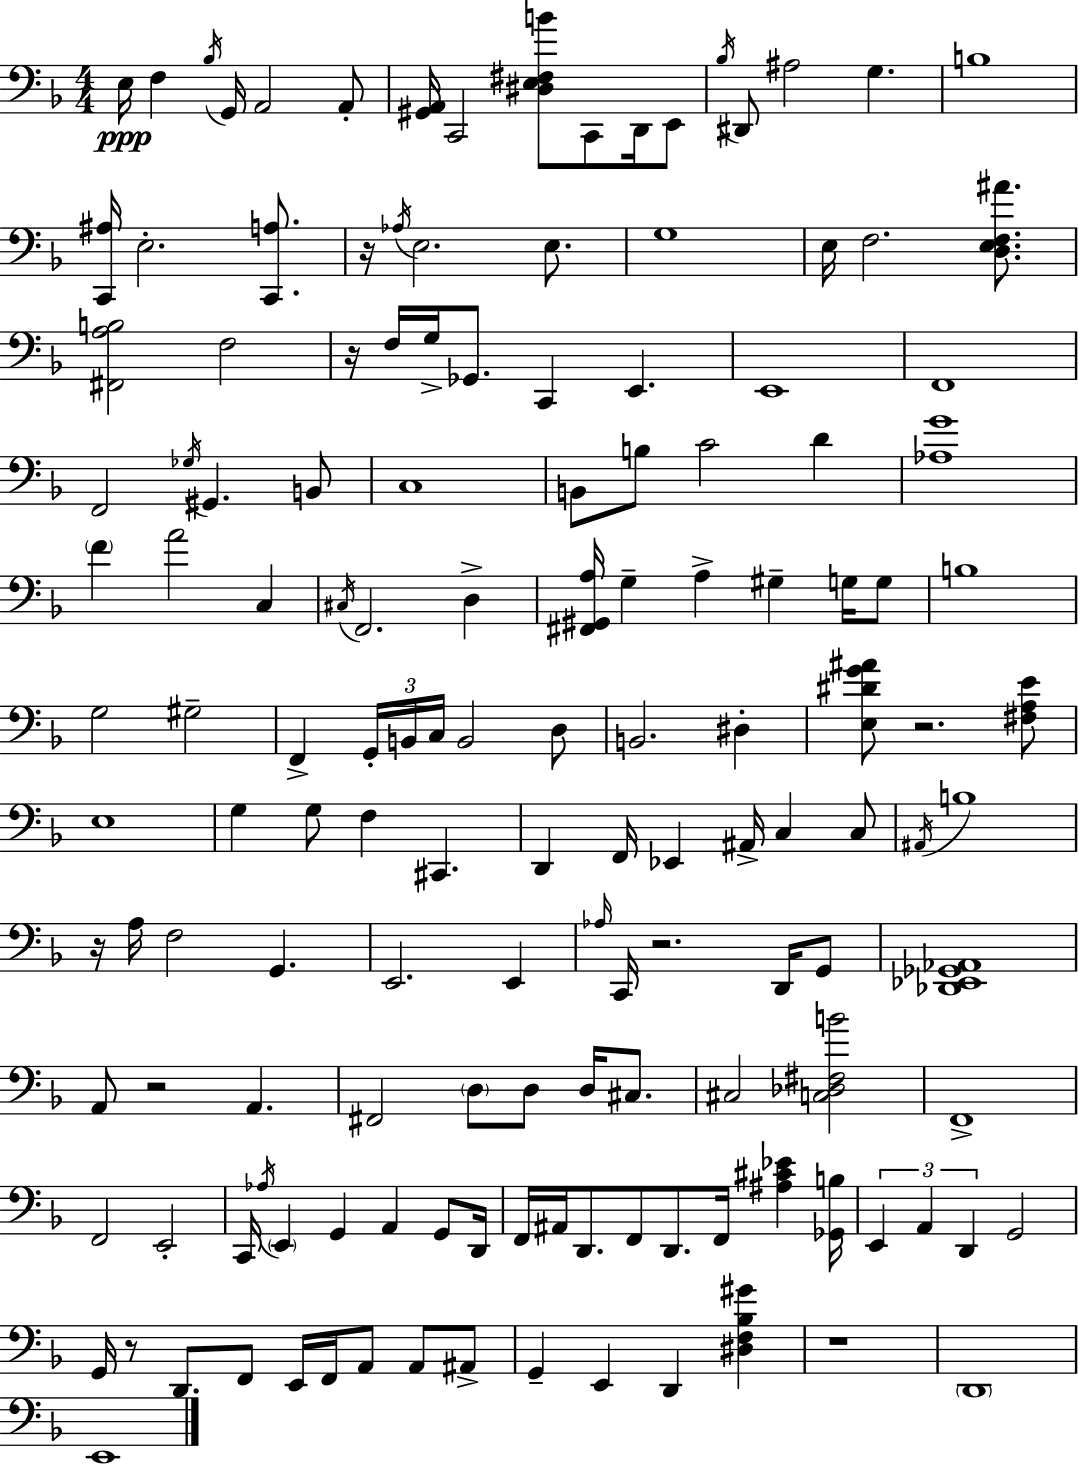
E3/s F3/q {Bb3/s} G2/s A2/h A2/e [G#2,A2]/s C2/h [D#3,E3,F#3,B4]/e C2/e D2/s E2/e {Bb3/s} D#2/e A#3/h G3/q. B3/w [C2,A#3]/s E3/h. [C2,A3]/e. R/s {Ab3/s} E3/h. E3/e. G3/w E3/s F3/h. [D3,E3,F3,A#4]/e. [F#2,A3,B3]/h F3/h R/s F3/s G3/s Gb2/e. C2/q E2/q. E2/w F2/w F2/h {Gb3/s} G#2/q. B2/e C3/w B2/e B3/e C4/h D4/q [Ab3,G4]/w F4/q A4/h C3/q {C#3/s} F2/h. D3/q [F#2,G#2,A3]/s G3/q A3/q G#3/q G3/s G3/e B3/w G3/h G#3/h F2/q 3(G2/s B2/s C3/s) B2/h D3/e B2/h. D#3/q [E3,D#4,G4,A#4]/e R/h. [F#3,A3,E4]/e E3/w G3/q G3/e F3/q C#2/q. D2/q F2/s Eb2/q A#2/s C3/q C3/e {A#2/s} B3/w R/s A3/s F3/h G2/q. E2/h. E2/q {Ab3/s} C2/s R/h. D2/s G2/e [Db2,Eb2,Gb2,Ab2]/w A2/e R/h A2/q. F#2/h D3/e D3/e D3/s C#3/e. C#3/h [C3,Db3,F#3,B4]/h F2/w F2/h E2/h C2/s {Ab3/s} E2/q G2/q A2/q G2/e D2/s F2/s A#2/s D2/e. F2/e D2/e. F2/s [A#3,C#4,Eb4]/q [Gb2,B3]/s 3(E2/q A2/q D2/q) G2/h G2/s R/e D2/e. F2/e E2/s F2/s A2/e A2/e A#2/e G2/q E2/q D2/q [D#3,F3,Bb3,G#4]/q R/w D2/w E2/w